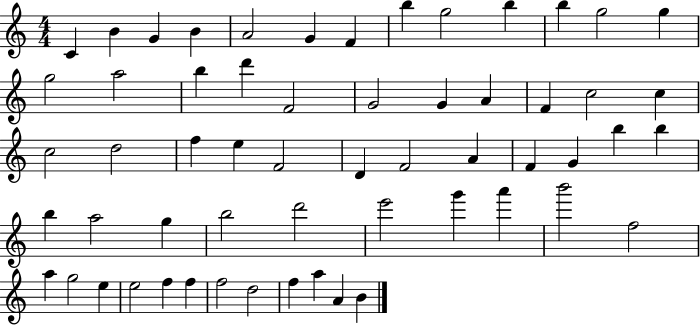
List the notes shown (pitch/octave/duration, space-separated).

C4/q B4/q G4/q B4/q A4/h G4/q F4/q B5/q G5/h B5/q B5/q G5/h G5/q G5/h A5/h B5/q D6/q F4/h G4/h G4/q A4/q F4/q C5/h C5/q C5/h D5/h F5/q E5/q F4/h D4/q F4/h A4/q F4/q G4/q B5/q B5/q B5/q A5/h G5/q B5/h D6/h E6/h G6/q A6/q B6/h F5/h A5/q G5/h E5/q E5/h F5/q F5/q F5/h D5/h F5/q A5/q A4/q B4/q